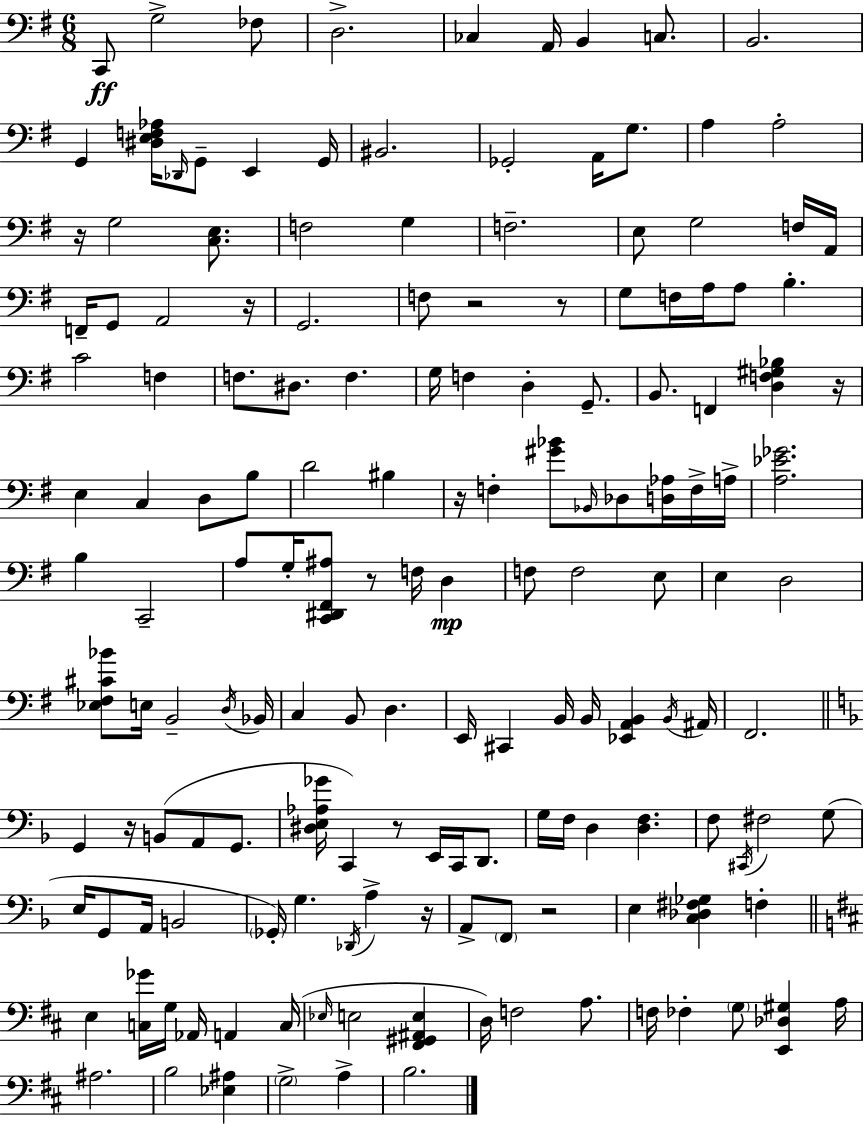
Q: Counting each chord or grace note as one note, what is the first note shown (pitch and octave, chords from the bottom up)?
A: C2